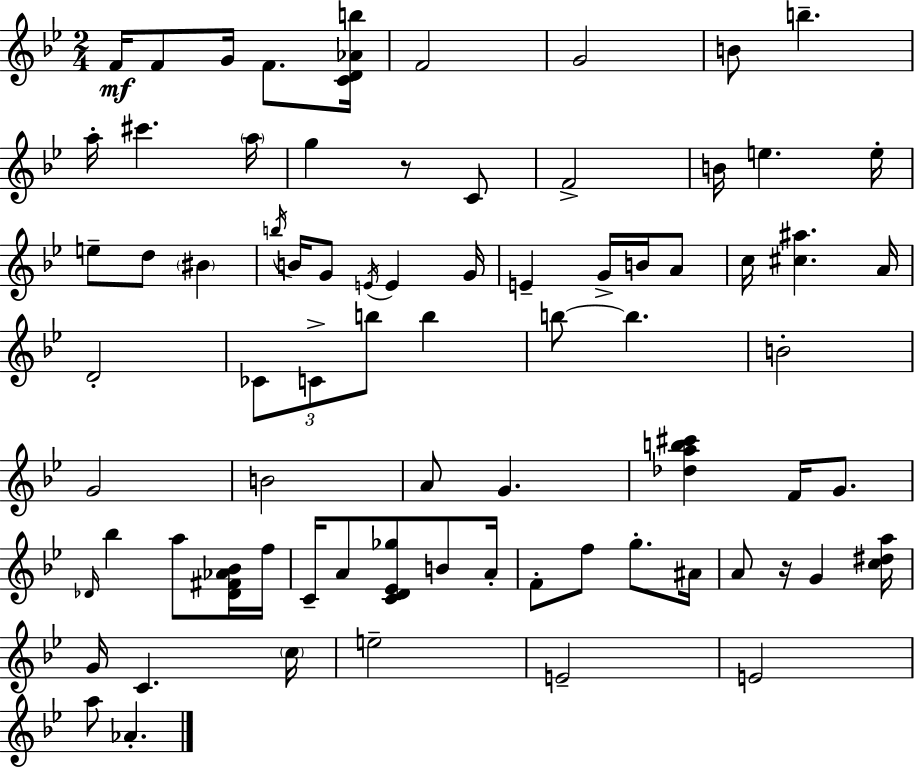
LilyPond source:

{
  \clef treble
  \numericTimeSignature
  \time 2/4
  \key g \minor
  f'16\mf f'8 g'16 f'8. <c' d' aes' b''>16 | f'2 | g'2 | b'8 b''4.-- | \break a''16-. cis'''4. \parenthesize a''16 | g''4 r8 c'8 | f'2-> | b'16 e''4. e''16-. | \break e''8-- d''8 \parenthesize bis'4 | \acciaccatura { b''16 } b'16 g'8 \acciaccatura { e'16 } e'4 g'16 | e'4-- g'16-> b'16 a'8 | c''16 <cis'' ais''>4. a'16 | \break d'2-. | \tuplet 3/2 { ces'8 c'8-> b''8 } b''4 | b''8~ b''4. | b'2-. | \break g'2 | b'2 | a'8 g'4. | <des'' a'' b'' cis'''>4 f'16 g'8. | \break \grace { des'16 } bes''4 a''8 <des' fis' aes' bes'>16 f''16 | c'16-- a'8 <c' d' ees' ges''>8 b'8 a'16-. | f'8-. f''8 g''8.-. ais'16 | a'8 r16 g'4 <c'' dis'' a''>16 | \break g'16 c'4. \parenthesize c''16 | e''2-- | e'2-- | e'2 | \break a''8 aes'4.-. | \bar "|."
}